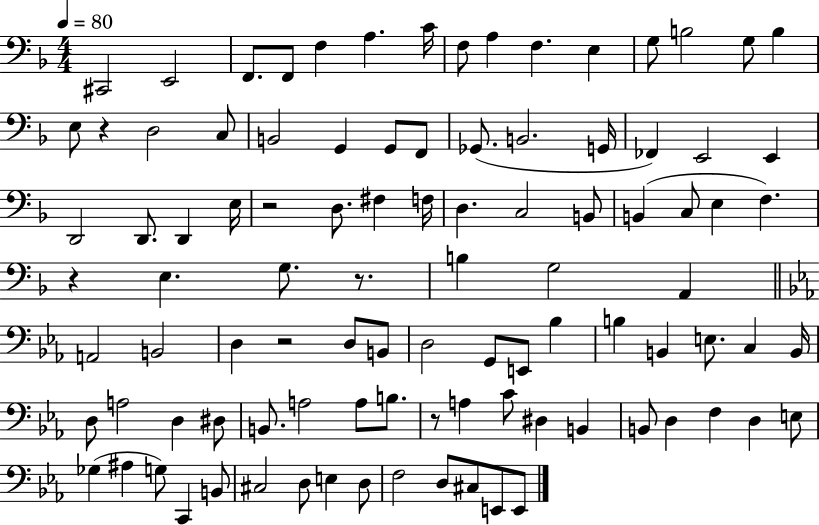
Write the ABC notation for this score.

X:1
T:
M:4/4
L:1/8
Q:1/4=80
K:F clef=bass
^C,,4 E,,4 | F,,3/2 F,, F,2 A,3 C/2 | F, A,2 F,3 E,2 | G, =B,4 G, =B,2 |
E, z2 D,4 C, | =B,,4 G,,2 G,, F,, | (_G,,3/2 =B,,6 =G,,/2 | _F,,2) E,,4 E,,2 |
D,,4 D,,3/2 D,,2 E,/2 | z4 D,3/2 ^F,2 =F,/2 | D,3 C,4 =B,, | (=B,,2 C, E,2 F,3) |
z2 E,3 G,3/2 z3/2 | =B,2 G,4 A,,2 ||
K:Eb clef=bass
=A,,4 =B,,4 | D,2 z4 D, =B,, | D,4 G,, =E,, B,2 | =B,2 =B,,2 =E,3/2 C,2 =B,,/2 |
D, =A,4 D,2 ^D, | =B,,3/2 =A,4 =A, =B,3/2 | z =A,2 C ^D,2 =B,,2 | =B,, D,2 F,2 D,2 =E, |
(_G,2 ^A,2 =G,) C,,2 =B,, | ^C,4 D, =E,2 D, | F,4 D, ^C, =E,, =E,, |]